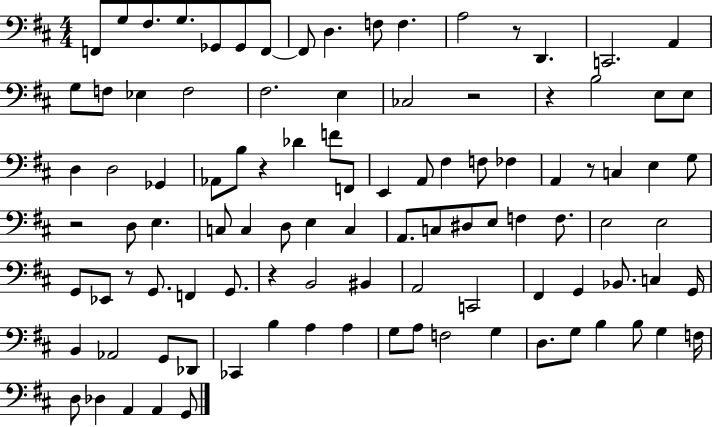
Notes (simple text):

F2/e G3/e F#3/e. G3/e. Gb2/e Gb2/e F2/e F2/e D3/q. F3/e F3/q. A3/h R/e D2/q. C2/h. A2/q G3/e F3/e Eb3/q F3/h F#3/h. E3/q Cb3/h R/h R/q B3/h E3/e E3/e D3/q D3/h Gb2/q Ab2/e B3/e R/q Db4/q F4/e F2/e E2/q A2/e F#3/q F3/e Fb3/q A2/q R/e C3/q E3/q G3/e R/h D3/e E3/q. C3/e C3/q D3/e E3/q C3/q A2/e. C3/e D#3/e E3/e F3/q F3/e. E3/h E3/h G2/e Eb2/e R/e G2/e. F2/q G2/e. R/q B2/h B#2/q A2/h C2/h F#2/q G2/q Bb2/e. C3/q G2/s B2/q Ab2/h G2/e Db2/e Cb2/q B3/q A3/q A3/q G3/e A3/e F3/h G3/q D3/e. G3/e B3/q B3/e G3/q F3/s D3/e Db3/q A2/q A2/q G2/e